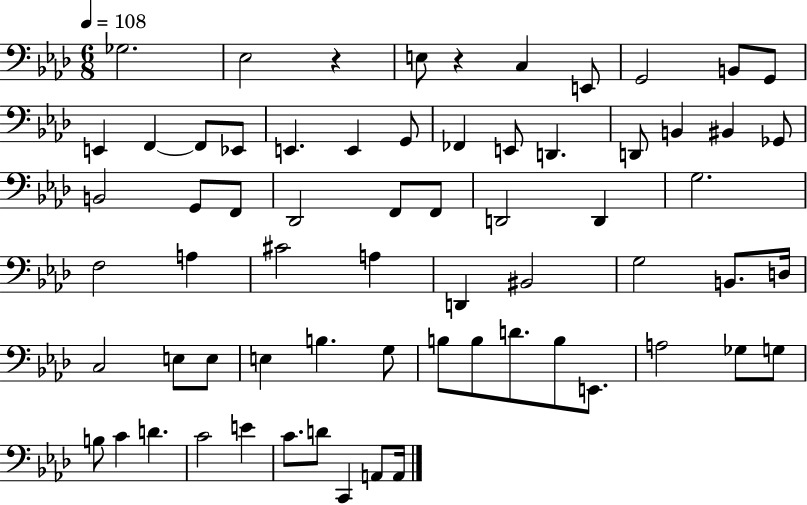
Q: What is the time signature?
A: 6/8